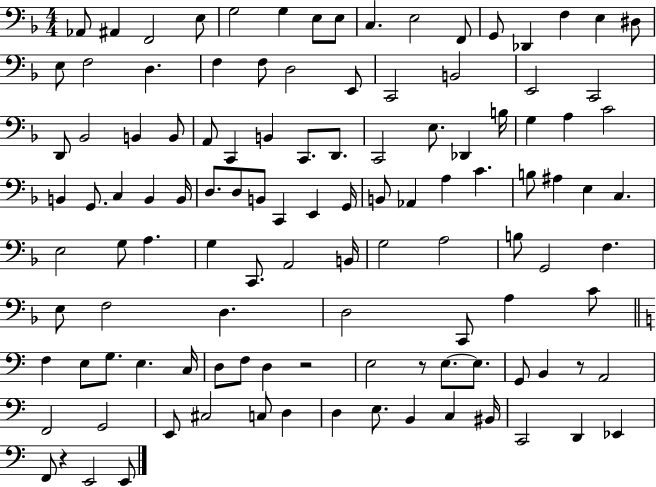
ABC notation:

X:1
T:
M:4/4
L:1/8
K:F clef=bass
_A,, ^A,,2 F,,4 E, | G,4 G,2 E, E, | C,3 E,4 F,, | G,, _D,,2 F,2 E,2 ^D, |
E, F,4 D,3 | F,2 F, D,4 E,, | C,,4 =B,,4 | E,,4 C,,4 |
D,, B,,4 =B,,2 =B,, | A,, C,,2 =B,,2 C,,3/2 D,,3/2 | C,,4 E,3/2 _D,,2 =B,/2 | G,2 A,2 C4 |
=B,,2 G,,3/2 C,2 =B,,2 =B,,/2 | D,3/2 D, =B,, C,,2 E,,2 G,,/2 | =B,, _A,,2 =A,2 C3 | =B, ^A,2 E,2 C,3 |
E,4 G, A,3 | G,2 C,,3/2 A,,4 =B,,/2 | G,4 A,4 | =B, G,,4 F,3 |
E, F,4 D,3 | D,4 C,, A,2 C ||
K:C clef=bass
F,2 E, G,3/2 E,3 C,/2 | D, F, D,2 z4 | E,4 z E,3/2- E,3/2 | G,, B,,2 z A,,4 |
F,,4 G,,4 | E,, ^C,4 =C, D,2 | D,2 E,3/2 B,,2 C,2 ^B,,/2 | C,,4 D,,2 _E,,2 |
F,, z2 E,,4 E,, |]